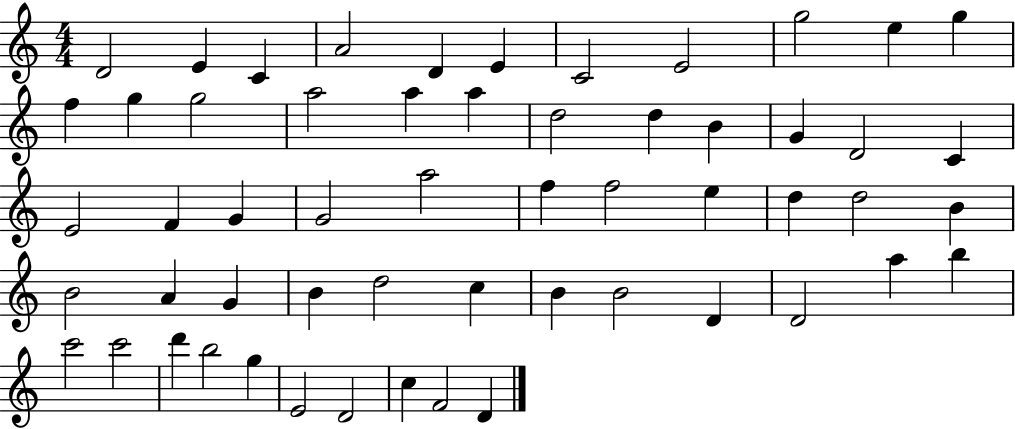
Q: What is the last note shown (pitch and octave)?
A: D4